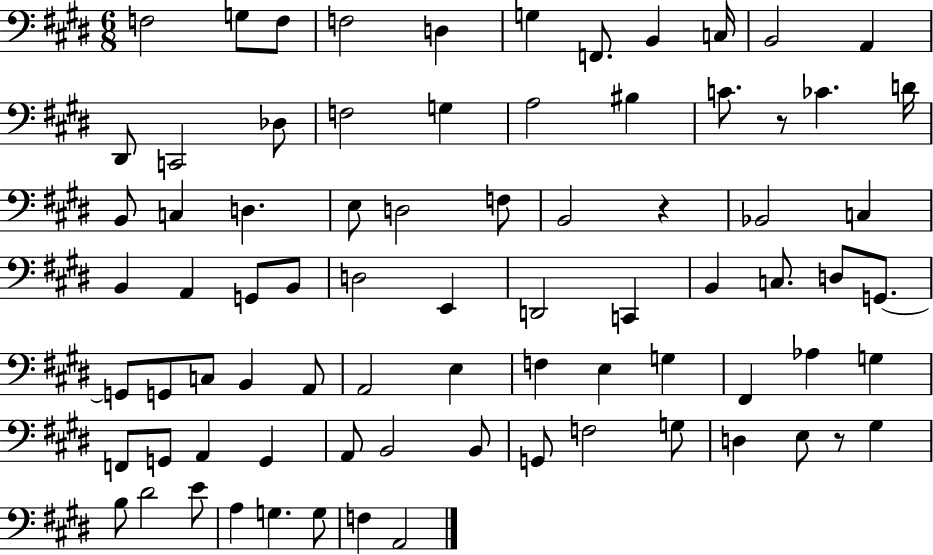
F3/h G3/e F3/e F3/h D3/q G3/q F2/e. B2/q C3/s B2/h A2/q D#2/e C2/h Db3/e F3/h G3/q A3/h B#3/q C4/e. R/e Cb4/q. D4/s B2/e C3/q D3/q. E3/e D3/h F3/e B2/h R/q Bb2/h C3/q B2/q A2/q G2/e B2/e D3/h E2/q D2/h C2/q B2/q C3/e. D3/e G2/e. G2/e G2/e C3/e B2/q A2/e A2/h E3/q F3/q E3/q G3/q F#2/q Ab3/q G3/q F2/e G2/e A2/q G2/q A2/e B2/h B2/e G2/e F3/h G3/e D3/q E3/e R/e G#3/q B3/e D#4/h E4/e A3/q G3/q. G3/e F3/q A2/h